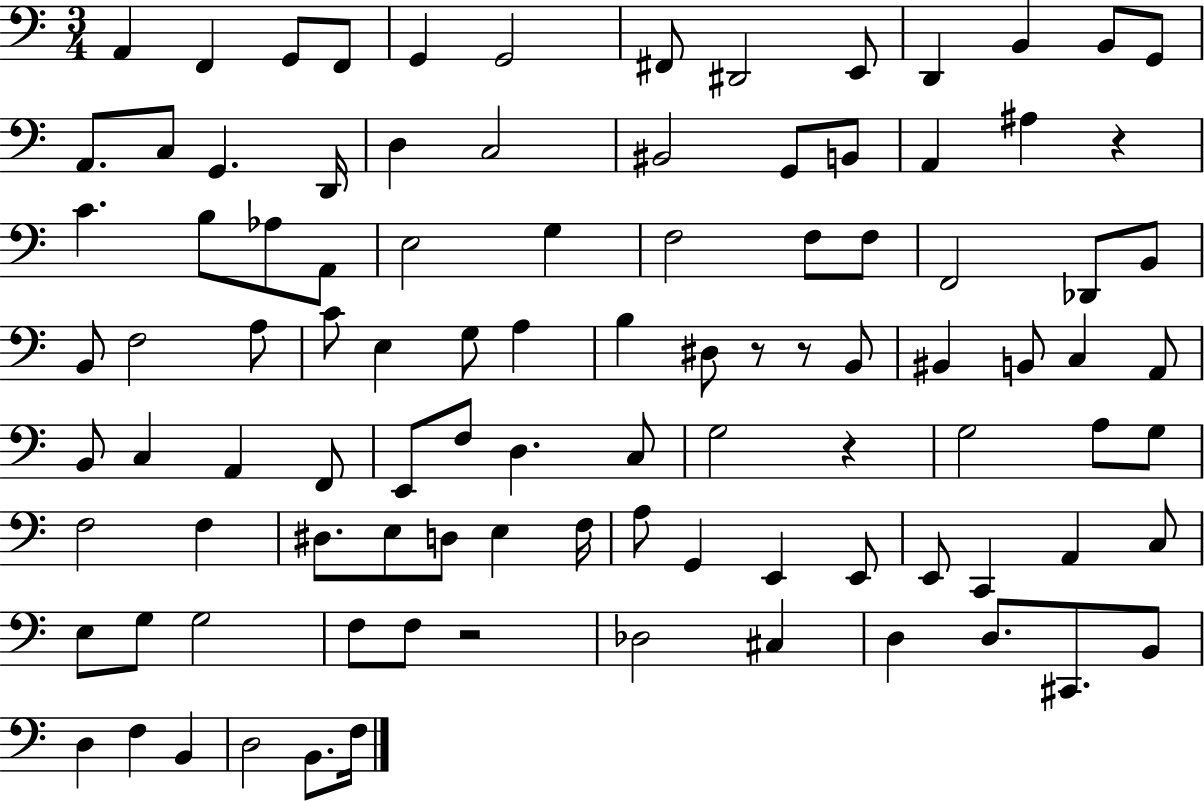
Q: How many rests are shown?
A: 5